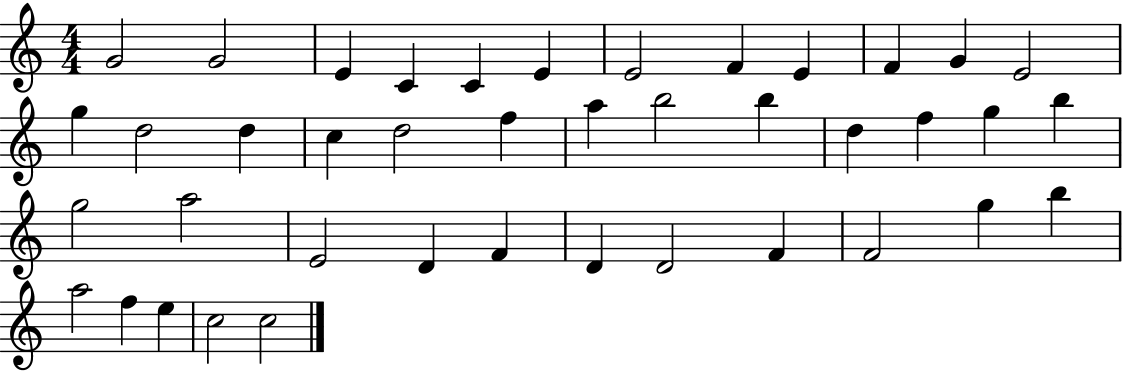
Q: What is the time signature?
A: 4/4